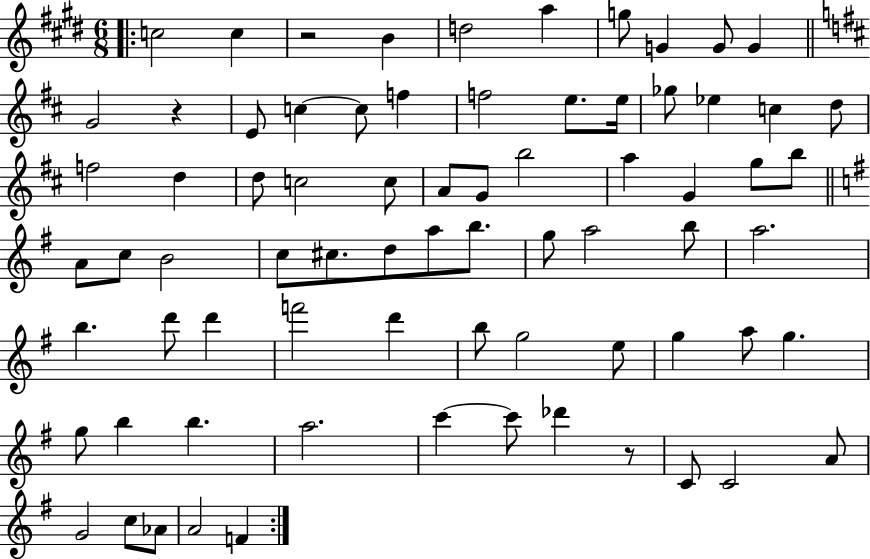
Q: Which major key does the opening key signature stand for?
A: E major